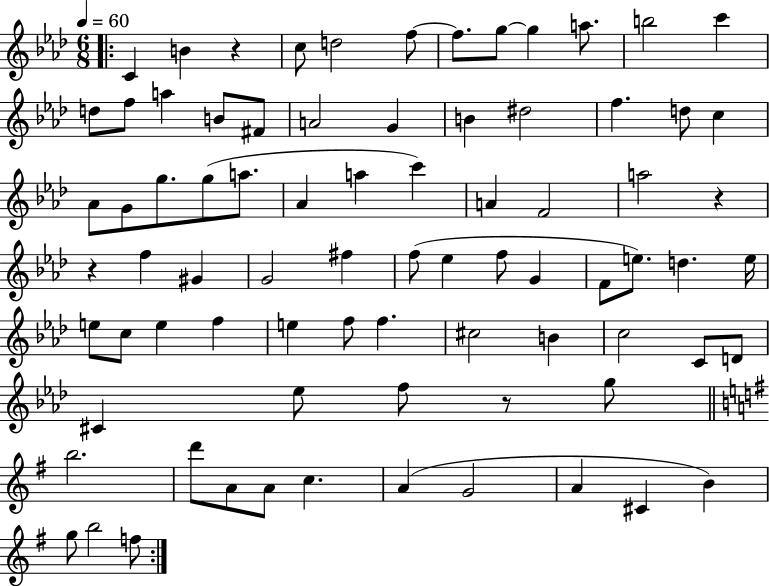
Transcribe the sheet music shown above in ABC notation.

X:1
T:
M:6/8
L:1/8
Q:1/4=60
K:Ab
|: C2 =B2 z2 | c =d4 f- | f3/2 g- g2 =a3/2 | =b4 c'2 |
=d f =a2 =B ^F | =A4 G2 | =B2 ^d4 | f3 =d c2 |
A G g3/2 (g =a3/2 | A2 =a2 c'2) | =A2 F4 | =a4 z2 |
z2 f2 ^G2 | G4 ^f2 | (f e2 f G2 | F =e3/2) =d3 =e/2 |
=e c =e2 f2 | =e2 f f3 | ^c4 =B2 | c4 C =D |
^C2 e f z g ||
K:Em
b6 | d' A A c3 | (A2 G4 | A2 ^C2 B2) |
g b4 =f :|